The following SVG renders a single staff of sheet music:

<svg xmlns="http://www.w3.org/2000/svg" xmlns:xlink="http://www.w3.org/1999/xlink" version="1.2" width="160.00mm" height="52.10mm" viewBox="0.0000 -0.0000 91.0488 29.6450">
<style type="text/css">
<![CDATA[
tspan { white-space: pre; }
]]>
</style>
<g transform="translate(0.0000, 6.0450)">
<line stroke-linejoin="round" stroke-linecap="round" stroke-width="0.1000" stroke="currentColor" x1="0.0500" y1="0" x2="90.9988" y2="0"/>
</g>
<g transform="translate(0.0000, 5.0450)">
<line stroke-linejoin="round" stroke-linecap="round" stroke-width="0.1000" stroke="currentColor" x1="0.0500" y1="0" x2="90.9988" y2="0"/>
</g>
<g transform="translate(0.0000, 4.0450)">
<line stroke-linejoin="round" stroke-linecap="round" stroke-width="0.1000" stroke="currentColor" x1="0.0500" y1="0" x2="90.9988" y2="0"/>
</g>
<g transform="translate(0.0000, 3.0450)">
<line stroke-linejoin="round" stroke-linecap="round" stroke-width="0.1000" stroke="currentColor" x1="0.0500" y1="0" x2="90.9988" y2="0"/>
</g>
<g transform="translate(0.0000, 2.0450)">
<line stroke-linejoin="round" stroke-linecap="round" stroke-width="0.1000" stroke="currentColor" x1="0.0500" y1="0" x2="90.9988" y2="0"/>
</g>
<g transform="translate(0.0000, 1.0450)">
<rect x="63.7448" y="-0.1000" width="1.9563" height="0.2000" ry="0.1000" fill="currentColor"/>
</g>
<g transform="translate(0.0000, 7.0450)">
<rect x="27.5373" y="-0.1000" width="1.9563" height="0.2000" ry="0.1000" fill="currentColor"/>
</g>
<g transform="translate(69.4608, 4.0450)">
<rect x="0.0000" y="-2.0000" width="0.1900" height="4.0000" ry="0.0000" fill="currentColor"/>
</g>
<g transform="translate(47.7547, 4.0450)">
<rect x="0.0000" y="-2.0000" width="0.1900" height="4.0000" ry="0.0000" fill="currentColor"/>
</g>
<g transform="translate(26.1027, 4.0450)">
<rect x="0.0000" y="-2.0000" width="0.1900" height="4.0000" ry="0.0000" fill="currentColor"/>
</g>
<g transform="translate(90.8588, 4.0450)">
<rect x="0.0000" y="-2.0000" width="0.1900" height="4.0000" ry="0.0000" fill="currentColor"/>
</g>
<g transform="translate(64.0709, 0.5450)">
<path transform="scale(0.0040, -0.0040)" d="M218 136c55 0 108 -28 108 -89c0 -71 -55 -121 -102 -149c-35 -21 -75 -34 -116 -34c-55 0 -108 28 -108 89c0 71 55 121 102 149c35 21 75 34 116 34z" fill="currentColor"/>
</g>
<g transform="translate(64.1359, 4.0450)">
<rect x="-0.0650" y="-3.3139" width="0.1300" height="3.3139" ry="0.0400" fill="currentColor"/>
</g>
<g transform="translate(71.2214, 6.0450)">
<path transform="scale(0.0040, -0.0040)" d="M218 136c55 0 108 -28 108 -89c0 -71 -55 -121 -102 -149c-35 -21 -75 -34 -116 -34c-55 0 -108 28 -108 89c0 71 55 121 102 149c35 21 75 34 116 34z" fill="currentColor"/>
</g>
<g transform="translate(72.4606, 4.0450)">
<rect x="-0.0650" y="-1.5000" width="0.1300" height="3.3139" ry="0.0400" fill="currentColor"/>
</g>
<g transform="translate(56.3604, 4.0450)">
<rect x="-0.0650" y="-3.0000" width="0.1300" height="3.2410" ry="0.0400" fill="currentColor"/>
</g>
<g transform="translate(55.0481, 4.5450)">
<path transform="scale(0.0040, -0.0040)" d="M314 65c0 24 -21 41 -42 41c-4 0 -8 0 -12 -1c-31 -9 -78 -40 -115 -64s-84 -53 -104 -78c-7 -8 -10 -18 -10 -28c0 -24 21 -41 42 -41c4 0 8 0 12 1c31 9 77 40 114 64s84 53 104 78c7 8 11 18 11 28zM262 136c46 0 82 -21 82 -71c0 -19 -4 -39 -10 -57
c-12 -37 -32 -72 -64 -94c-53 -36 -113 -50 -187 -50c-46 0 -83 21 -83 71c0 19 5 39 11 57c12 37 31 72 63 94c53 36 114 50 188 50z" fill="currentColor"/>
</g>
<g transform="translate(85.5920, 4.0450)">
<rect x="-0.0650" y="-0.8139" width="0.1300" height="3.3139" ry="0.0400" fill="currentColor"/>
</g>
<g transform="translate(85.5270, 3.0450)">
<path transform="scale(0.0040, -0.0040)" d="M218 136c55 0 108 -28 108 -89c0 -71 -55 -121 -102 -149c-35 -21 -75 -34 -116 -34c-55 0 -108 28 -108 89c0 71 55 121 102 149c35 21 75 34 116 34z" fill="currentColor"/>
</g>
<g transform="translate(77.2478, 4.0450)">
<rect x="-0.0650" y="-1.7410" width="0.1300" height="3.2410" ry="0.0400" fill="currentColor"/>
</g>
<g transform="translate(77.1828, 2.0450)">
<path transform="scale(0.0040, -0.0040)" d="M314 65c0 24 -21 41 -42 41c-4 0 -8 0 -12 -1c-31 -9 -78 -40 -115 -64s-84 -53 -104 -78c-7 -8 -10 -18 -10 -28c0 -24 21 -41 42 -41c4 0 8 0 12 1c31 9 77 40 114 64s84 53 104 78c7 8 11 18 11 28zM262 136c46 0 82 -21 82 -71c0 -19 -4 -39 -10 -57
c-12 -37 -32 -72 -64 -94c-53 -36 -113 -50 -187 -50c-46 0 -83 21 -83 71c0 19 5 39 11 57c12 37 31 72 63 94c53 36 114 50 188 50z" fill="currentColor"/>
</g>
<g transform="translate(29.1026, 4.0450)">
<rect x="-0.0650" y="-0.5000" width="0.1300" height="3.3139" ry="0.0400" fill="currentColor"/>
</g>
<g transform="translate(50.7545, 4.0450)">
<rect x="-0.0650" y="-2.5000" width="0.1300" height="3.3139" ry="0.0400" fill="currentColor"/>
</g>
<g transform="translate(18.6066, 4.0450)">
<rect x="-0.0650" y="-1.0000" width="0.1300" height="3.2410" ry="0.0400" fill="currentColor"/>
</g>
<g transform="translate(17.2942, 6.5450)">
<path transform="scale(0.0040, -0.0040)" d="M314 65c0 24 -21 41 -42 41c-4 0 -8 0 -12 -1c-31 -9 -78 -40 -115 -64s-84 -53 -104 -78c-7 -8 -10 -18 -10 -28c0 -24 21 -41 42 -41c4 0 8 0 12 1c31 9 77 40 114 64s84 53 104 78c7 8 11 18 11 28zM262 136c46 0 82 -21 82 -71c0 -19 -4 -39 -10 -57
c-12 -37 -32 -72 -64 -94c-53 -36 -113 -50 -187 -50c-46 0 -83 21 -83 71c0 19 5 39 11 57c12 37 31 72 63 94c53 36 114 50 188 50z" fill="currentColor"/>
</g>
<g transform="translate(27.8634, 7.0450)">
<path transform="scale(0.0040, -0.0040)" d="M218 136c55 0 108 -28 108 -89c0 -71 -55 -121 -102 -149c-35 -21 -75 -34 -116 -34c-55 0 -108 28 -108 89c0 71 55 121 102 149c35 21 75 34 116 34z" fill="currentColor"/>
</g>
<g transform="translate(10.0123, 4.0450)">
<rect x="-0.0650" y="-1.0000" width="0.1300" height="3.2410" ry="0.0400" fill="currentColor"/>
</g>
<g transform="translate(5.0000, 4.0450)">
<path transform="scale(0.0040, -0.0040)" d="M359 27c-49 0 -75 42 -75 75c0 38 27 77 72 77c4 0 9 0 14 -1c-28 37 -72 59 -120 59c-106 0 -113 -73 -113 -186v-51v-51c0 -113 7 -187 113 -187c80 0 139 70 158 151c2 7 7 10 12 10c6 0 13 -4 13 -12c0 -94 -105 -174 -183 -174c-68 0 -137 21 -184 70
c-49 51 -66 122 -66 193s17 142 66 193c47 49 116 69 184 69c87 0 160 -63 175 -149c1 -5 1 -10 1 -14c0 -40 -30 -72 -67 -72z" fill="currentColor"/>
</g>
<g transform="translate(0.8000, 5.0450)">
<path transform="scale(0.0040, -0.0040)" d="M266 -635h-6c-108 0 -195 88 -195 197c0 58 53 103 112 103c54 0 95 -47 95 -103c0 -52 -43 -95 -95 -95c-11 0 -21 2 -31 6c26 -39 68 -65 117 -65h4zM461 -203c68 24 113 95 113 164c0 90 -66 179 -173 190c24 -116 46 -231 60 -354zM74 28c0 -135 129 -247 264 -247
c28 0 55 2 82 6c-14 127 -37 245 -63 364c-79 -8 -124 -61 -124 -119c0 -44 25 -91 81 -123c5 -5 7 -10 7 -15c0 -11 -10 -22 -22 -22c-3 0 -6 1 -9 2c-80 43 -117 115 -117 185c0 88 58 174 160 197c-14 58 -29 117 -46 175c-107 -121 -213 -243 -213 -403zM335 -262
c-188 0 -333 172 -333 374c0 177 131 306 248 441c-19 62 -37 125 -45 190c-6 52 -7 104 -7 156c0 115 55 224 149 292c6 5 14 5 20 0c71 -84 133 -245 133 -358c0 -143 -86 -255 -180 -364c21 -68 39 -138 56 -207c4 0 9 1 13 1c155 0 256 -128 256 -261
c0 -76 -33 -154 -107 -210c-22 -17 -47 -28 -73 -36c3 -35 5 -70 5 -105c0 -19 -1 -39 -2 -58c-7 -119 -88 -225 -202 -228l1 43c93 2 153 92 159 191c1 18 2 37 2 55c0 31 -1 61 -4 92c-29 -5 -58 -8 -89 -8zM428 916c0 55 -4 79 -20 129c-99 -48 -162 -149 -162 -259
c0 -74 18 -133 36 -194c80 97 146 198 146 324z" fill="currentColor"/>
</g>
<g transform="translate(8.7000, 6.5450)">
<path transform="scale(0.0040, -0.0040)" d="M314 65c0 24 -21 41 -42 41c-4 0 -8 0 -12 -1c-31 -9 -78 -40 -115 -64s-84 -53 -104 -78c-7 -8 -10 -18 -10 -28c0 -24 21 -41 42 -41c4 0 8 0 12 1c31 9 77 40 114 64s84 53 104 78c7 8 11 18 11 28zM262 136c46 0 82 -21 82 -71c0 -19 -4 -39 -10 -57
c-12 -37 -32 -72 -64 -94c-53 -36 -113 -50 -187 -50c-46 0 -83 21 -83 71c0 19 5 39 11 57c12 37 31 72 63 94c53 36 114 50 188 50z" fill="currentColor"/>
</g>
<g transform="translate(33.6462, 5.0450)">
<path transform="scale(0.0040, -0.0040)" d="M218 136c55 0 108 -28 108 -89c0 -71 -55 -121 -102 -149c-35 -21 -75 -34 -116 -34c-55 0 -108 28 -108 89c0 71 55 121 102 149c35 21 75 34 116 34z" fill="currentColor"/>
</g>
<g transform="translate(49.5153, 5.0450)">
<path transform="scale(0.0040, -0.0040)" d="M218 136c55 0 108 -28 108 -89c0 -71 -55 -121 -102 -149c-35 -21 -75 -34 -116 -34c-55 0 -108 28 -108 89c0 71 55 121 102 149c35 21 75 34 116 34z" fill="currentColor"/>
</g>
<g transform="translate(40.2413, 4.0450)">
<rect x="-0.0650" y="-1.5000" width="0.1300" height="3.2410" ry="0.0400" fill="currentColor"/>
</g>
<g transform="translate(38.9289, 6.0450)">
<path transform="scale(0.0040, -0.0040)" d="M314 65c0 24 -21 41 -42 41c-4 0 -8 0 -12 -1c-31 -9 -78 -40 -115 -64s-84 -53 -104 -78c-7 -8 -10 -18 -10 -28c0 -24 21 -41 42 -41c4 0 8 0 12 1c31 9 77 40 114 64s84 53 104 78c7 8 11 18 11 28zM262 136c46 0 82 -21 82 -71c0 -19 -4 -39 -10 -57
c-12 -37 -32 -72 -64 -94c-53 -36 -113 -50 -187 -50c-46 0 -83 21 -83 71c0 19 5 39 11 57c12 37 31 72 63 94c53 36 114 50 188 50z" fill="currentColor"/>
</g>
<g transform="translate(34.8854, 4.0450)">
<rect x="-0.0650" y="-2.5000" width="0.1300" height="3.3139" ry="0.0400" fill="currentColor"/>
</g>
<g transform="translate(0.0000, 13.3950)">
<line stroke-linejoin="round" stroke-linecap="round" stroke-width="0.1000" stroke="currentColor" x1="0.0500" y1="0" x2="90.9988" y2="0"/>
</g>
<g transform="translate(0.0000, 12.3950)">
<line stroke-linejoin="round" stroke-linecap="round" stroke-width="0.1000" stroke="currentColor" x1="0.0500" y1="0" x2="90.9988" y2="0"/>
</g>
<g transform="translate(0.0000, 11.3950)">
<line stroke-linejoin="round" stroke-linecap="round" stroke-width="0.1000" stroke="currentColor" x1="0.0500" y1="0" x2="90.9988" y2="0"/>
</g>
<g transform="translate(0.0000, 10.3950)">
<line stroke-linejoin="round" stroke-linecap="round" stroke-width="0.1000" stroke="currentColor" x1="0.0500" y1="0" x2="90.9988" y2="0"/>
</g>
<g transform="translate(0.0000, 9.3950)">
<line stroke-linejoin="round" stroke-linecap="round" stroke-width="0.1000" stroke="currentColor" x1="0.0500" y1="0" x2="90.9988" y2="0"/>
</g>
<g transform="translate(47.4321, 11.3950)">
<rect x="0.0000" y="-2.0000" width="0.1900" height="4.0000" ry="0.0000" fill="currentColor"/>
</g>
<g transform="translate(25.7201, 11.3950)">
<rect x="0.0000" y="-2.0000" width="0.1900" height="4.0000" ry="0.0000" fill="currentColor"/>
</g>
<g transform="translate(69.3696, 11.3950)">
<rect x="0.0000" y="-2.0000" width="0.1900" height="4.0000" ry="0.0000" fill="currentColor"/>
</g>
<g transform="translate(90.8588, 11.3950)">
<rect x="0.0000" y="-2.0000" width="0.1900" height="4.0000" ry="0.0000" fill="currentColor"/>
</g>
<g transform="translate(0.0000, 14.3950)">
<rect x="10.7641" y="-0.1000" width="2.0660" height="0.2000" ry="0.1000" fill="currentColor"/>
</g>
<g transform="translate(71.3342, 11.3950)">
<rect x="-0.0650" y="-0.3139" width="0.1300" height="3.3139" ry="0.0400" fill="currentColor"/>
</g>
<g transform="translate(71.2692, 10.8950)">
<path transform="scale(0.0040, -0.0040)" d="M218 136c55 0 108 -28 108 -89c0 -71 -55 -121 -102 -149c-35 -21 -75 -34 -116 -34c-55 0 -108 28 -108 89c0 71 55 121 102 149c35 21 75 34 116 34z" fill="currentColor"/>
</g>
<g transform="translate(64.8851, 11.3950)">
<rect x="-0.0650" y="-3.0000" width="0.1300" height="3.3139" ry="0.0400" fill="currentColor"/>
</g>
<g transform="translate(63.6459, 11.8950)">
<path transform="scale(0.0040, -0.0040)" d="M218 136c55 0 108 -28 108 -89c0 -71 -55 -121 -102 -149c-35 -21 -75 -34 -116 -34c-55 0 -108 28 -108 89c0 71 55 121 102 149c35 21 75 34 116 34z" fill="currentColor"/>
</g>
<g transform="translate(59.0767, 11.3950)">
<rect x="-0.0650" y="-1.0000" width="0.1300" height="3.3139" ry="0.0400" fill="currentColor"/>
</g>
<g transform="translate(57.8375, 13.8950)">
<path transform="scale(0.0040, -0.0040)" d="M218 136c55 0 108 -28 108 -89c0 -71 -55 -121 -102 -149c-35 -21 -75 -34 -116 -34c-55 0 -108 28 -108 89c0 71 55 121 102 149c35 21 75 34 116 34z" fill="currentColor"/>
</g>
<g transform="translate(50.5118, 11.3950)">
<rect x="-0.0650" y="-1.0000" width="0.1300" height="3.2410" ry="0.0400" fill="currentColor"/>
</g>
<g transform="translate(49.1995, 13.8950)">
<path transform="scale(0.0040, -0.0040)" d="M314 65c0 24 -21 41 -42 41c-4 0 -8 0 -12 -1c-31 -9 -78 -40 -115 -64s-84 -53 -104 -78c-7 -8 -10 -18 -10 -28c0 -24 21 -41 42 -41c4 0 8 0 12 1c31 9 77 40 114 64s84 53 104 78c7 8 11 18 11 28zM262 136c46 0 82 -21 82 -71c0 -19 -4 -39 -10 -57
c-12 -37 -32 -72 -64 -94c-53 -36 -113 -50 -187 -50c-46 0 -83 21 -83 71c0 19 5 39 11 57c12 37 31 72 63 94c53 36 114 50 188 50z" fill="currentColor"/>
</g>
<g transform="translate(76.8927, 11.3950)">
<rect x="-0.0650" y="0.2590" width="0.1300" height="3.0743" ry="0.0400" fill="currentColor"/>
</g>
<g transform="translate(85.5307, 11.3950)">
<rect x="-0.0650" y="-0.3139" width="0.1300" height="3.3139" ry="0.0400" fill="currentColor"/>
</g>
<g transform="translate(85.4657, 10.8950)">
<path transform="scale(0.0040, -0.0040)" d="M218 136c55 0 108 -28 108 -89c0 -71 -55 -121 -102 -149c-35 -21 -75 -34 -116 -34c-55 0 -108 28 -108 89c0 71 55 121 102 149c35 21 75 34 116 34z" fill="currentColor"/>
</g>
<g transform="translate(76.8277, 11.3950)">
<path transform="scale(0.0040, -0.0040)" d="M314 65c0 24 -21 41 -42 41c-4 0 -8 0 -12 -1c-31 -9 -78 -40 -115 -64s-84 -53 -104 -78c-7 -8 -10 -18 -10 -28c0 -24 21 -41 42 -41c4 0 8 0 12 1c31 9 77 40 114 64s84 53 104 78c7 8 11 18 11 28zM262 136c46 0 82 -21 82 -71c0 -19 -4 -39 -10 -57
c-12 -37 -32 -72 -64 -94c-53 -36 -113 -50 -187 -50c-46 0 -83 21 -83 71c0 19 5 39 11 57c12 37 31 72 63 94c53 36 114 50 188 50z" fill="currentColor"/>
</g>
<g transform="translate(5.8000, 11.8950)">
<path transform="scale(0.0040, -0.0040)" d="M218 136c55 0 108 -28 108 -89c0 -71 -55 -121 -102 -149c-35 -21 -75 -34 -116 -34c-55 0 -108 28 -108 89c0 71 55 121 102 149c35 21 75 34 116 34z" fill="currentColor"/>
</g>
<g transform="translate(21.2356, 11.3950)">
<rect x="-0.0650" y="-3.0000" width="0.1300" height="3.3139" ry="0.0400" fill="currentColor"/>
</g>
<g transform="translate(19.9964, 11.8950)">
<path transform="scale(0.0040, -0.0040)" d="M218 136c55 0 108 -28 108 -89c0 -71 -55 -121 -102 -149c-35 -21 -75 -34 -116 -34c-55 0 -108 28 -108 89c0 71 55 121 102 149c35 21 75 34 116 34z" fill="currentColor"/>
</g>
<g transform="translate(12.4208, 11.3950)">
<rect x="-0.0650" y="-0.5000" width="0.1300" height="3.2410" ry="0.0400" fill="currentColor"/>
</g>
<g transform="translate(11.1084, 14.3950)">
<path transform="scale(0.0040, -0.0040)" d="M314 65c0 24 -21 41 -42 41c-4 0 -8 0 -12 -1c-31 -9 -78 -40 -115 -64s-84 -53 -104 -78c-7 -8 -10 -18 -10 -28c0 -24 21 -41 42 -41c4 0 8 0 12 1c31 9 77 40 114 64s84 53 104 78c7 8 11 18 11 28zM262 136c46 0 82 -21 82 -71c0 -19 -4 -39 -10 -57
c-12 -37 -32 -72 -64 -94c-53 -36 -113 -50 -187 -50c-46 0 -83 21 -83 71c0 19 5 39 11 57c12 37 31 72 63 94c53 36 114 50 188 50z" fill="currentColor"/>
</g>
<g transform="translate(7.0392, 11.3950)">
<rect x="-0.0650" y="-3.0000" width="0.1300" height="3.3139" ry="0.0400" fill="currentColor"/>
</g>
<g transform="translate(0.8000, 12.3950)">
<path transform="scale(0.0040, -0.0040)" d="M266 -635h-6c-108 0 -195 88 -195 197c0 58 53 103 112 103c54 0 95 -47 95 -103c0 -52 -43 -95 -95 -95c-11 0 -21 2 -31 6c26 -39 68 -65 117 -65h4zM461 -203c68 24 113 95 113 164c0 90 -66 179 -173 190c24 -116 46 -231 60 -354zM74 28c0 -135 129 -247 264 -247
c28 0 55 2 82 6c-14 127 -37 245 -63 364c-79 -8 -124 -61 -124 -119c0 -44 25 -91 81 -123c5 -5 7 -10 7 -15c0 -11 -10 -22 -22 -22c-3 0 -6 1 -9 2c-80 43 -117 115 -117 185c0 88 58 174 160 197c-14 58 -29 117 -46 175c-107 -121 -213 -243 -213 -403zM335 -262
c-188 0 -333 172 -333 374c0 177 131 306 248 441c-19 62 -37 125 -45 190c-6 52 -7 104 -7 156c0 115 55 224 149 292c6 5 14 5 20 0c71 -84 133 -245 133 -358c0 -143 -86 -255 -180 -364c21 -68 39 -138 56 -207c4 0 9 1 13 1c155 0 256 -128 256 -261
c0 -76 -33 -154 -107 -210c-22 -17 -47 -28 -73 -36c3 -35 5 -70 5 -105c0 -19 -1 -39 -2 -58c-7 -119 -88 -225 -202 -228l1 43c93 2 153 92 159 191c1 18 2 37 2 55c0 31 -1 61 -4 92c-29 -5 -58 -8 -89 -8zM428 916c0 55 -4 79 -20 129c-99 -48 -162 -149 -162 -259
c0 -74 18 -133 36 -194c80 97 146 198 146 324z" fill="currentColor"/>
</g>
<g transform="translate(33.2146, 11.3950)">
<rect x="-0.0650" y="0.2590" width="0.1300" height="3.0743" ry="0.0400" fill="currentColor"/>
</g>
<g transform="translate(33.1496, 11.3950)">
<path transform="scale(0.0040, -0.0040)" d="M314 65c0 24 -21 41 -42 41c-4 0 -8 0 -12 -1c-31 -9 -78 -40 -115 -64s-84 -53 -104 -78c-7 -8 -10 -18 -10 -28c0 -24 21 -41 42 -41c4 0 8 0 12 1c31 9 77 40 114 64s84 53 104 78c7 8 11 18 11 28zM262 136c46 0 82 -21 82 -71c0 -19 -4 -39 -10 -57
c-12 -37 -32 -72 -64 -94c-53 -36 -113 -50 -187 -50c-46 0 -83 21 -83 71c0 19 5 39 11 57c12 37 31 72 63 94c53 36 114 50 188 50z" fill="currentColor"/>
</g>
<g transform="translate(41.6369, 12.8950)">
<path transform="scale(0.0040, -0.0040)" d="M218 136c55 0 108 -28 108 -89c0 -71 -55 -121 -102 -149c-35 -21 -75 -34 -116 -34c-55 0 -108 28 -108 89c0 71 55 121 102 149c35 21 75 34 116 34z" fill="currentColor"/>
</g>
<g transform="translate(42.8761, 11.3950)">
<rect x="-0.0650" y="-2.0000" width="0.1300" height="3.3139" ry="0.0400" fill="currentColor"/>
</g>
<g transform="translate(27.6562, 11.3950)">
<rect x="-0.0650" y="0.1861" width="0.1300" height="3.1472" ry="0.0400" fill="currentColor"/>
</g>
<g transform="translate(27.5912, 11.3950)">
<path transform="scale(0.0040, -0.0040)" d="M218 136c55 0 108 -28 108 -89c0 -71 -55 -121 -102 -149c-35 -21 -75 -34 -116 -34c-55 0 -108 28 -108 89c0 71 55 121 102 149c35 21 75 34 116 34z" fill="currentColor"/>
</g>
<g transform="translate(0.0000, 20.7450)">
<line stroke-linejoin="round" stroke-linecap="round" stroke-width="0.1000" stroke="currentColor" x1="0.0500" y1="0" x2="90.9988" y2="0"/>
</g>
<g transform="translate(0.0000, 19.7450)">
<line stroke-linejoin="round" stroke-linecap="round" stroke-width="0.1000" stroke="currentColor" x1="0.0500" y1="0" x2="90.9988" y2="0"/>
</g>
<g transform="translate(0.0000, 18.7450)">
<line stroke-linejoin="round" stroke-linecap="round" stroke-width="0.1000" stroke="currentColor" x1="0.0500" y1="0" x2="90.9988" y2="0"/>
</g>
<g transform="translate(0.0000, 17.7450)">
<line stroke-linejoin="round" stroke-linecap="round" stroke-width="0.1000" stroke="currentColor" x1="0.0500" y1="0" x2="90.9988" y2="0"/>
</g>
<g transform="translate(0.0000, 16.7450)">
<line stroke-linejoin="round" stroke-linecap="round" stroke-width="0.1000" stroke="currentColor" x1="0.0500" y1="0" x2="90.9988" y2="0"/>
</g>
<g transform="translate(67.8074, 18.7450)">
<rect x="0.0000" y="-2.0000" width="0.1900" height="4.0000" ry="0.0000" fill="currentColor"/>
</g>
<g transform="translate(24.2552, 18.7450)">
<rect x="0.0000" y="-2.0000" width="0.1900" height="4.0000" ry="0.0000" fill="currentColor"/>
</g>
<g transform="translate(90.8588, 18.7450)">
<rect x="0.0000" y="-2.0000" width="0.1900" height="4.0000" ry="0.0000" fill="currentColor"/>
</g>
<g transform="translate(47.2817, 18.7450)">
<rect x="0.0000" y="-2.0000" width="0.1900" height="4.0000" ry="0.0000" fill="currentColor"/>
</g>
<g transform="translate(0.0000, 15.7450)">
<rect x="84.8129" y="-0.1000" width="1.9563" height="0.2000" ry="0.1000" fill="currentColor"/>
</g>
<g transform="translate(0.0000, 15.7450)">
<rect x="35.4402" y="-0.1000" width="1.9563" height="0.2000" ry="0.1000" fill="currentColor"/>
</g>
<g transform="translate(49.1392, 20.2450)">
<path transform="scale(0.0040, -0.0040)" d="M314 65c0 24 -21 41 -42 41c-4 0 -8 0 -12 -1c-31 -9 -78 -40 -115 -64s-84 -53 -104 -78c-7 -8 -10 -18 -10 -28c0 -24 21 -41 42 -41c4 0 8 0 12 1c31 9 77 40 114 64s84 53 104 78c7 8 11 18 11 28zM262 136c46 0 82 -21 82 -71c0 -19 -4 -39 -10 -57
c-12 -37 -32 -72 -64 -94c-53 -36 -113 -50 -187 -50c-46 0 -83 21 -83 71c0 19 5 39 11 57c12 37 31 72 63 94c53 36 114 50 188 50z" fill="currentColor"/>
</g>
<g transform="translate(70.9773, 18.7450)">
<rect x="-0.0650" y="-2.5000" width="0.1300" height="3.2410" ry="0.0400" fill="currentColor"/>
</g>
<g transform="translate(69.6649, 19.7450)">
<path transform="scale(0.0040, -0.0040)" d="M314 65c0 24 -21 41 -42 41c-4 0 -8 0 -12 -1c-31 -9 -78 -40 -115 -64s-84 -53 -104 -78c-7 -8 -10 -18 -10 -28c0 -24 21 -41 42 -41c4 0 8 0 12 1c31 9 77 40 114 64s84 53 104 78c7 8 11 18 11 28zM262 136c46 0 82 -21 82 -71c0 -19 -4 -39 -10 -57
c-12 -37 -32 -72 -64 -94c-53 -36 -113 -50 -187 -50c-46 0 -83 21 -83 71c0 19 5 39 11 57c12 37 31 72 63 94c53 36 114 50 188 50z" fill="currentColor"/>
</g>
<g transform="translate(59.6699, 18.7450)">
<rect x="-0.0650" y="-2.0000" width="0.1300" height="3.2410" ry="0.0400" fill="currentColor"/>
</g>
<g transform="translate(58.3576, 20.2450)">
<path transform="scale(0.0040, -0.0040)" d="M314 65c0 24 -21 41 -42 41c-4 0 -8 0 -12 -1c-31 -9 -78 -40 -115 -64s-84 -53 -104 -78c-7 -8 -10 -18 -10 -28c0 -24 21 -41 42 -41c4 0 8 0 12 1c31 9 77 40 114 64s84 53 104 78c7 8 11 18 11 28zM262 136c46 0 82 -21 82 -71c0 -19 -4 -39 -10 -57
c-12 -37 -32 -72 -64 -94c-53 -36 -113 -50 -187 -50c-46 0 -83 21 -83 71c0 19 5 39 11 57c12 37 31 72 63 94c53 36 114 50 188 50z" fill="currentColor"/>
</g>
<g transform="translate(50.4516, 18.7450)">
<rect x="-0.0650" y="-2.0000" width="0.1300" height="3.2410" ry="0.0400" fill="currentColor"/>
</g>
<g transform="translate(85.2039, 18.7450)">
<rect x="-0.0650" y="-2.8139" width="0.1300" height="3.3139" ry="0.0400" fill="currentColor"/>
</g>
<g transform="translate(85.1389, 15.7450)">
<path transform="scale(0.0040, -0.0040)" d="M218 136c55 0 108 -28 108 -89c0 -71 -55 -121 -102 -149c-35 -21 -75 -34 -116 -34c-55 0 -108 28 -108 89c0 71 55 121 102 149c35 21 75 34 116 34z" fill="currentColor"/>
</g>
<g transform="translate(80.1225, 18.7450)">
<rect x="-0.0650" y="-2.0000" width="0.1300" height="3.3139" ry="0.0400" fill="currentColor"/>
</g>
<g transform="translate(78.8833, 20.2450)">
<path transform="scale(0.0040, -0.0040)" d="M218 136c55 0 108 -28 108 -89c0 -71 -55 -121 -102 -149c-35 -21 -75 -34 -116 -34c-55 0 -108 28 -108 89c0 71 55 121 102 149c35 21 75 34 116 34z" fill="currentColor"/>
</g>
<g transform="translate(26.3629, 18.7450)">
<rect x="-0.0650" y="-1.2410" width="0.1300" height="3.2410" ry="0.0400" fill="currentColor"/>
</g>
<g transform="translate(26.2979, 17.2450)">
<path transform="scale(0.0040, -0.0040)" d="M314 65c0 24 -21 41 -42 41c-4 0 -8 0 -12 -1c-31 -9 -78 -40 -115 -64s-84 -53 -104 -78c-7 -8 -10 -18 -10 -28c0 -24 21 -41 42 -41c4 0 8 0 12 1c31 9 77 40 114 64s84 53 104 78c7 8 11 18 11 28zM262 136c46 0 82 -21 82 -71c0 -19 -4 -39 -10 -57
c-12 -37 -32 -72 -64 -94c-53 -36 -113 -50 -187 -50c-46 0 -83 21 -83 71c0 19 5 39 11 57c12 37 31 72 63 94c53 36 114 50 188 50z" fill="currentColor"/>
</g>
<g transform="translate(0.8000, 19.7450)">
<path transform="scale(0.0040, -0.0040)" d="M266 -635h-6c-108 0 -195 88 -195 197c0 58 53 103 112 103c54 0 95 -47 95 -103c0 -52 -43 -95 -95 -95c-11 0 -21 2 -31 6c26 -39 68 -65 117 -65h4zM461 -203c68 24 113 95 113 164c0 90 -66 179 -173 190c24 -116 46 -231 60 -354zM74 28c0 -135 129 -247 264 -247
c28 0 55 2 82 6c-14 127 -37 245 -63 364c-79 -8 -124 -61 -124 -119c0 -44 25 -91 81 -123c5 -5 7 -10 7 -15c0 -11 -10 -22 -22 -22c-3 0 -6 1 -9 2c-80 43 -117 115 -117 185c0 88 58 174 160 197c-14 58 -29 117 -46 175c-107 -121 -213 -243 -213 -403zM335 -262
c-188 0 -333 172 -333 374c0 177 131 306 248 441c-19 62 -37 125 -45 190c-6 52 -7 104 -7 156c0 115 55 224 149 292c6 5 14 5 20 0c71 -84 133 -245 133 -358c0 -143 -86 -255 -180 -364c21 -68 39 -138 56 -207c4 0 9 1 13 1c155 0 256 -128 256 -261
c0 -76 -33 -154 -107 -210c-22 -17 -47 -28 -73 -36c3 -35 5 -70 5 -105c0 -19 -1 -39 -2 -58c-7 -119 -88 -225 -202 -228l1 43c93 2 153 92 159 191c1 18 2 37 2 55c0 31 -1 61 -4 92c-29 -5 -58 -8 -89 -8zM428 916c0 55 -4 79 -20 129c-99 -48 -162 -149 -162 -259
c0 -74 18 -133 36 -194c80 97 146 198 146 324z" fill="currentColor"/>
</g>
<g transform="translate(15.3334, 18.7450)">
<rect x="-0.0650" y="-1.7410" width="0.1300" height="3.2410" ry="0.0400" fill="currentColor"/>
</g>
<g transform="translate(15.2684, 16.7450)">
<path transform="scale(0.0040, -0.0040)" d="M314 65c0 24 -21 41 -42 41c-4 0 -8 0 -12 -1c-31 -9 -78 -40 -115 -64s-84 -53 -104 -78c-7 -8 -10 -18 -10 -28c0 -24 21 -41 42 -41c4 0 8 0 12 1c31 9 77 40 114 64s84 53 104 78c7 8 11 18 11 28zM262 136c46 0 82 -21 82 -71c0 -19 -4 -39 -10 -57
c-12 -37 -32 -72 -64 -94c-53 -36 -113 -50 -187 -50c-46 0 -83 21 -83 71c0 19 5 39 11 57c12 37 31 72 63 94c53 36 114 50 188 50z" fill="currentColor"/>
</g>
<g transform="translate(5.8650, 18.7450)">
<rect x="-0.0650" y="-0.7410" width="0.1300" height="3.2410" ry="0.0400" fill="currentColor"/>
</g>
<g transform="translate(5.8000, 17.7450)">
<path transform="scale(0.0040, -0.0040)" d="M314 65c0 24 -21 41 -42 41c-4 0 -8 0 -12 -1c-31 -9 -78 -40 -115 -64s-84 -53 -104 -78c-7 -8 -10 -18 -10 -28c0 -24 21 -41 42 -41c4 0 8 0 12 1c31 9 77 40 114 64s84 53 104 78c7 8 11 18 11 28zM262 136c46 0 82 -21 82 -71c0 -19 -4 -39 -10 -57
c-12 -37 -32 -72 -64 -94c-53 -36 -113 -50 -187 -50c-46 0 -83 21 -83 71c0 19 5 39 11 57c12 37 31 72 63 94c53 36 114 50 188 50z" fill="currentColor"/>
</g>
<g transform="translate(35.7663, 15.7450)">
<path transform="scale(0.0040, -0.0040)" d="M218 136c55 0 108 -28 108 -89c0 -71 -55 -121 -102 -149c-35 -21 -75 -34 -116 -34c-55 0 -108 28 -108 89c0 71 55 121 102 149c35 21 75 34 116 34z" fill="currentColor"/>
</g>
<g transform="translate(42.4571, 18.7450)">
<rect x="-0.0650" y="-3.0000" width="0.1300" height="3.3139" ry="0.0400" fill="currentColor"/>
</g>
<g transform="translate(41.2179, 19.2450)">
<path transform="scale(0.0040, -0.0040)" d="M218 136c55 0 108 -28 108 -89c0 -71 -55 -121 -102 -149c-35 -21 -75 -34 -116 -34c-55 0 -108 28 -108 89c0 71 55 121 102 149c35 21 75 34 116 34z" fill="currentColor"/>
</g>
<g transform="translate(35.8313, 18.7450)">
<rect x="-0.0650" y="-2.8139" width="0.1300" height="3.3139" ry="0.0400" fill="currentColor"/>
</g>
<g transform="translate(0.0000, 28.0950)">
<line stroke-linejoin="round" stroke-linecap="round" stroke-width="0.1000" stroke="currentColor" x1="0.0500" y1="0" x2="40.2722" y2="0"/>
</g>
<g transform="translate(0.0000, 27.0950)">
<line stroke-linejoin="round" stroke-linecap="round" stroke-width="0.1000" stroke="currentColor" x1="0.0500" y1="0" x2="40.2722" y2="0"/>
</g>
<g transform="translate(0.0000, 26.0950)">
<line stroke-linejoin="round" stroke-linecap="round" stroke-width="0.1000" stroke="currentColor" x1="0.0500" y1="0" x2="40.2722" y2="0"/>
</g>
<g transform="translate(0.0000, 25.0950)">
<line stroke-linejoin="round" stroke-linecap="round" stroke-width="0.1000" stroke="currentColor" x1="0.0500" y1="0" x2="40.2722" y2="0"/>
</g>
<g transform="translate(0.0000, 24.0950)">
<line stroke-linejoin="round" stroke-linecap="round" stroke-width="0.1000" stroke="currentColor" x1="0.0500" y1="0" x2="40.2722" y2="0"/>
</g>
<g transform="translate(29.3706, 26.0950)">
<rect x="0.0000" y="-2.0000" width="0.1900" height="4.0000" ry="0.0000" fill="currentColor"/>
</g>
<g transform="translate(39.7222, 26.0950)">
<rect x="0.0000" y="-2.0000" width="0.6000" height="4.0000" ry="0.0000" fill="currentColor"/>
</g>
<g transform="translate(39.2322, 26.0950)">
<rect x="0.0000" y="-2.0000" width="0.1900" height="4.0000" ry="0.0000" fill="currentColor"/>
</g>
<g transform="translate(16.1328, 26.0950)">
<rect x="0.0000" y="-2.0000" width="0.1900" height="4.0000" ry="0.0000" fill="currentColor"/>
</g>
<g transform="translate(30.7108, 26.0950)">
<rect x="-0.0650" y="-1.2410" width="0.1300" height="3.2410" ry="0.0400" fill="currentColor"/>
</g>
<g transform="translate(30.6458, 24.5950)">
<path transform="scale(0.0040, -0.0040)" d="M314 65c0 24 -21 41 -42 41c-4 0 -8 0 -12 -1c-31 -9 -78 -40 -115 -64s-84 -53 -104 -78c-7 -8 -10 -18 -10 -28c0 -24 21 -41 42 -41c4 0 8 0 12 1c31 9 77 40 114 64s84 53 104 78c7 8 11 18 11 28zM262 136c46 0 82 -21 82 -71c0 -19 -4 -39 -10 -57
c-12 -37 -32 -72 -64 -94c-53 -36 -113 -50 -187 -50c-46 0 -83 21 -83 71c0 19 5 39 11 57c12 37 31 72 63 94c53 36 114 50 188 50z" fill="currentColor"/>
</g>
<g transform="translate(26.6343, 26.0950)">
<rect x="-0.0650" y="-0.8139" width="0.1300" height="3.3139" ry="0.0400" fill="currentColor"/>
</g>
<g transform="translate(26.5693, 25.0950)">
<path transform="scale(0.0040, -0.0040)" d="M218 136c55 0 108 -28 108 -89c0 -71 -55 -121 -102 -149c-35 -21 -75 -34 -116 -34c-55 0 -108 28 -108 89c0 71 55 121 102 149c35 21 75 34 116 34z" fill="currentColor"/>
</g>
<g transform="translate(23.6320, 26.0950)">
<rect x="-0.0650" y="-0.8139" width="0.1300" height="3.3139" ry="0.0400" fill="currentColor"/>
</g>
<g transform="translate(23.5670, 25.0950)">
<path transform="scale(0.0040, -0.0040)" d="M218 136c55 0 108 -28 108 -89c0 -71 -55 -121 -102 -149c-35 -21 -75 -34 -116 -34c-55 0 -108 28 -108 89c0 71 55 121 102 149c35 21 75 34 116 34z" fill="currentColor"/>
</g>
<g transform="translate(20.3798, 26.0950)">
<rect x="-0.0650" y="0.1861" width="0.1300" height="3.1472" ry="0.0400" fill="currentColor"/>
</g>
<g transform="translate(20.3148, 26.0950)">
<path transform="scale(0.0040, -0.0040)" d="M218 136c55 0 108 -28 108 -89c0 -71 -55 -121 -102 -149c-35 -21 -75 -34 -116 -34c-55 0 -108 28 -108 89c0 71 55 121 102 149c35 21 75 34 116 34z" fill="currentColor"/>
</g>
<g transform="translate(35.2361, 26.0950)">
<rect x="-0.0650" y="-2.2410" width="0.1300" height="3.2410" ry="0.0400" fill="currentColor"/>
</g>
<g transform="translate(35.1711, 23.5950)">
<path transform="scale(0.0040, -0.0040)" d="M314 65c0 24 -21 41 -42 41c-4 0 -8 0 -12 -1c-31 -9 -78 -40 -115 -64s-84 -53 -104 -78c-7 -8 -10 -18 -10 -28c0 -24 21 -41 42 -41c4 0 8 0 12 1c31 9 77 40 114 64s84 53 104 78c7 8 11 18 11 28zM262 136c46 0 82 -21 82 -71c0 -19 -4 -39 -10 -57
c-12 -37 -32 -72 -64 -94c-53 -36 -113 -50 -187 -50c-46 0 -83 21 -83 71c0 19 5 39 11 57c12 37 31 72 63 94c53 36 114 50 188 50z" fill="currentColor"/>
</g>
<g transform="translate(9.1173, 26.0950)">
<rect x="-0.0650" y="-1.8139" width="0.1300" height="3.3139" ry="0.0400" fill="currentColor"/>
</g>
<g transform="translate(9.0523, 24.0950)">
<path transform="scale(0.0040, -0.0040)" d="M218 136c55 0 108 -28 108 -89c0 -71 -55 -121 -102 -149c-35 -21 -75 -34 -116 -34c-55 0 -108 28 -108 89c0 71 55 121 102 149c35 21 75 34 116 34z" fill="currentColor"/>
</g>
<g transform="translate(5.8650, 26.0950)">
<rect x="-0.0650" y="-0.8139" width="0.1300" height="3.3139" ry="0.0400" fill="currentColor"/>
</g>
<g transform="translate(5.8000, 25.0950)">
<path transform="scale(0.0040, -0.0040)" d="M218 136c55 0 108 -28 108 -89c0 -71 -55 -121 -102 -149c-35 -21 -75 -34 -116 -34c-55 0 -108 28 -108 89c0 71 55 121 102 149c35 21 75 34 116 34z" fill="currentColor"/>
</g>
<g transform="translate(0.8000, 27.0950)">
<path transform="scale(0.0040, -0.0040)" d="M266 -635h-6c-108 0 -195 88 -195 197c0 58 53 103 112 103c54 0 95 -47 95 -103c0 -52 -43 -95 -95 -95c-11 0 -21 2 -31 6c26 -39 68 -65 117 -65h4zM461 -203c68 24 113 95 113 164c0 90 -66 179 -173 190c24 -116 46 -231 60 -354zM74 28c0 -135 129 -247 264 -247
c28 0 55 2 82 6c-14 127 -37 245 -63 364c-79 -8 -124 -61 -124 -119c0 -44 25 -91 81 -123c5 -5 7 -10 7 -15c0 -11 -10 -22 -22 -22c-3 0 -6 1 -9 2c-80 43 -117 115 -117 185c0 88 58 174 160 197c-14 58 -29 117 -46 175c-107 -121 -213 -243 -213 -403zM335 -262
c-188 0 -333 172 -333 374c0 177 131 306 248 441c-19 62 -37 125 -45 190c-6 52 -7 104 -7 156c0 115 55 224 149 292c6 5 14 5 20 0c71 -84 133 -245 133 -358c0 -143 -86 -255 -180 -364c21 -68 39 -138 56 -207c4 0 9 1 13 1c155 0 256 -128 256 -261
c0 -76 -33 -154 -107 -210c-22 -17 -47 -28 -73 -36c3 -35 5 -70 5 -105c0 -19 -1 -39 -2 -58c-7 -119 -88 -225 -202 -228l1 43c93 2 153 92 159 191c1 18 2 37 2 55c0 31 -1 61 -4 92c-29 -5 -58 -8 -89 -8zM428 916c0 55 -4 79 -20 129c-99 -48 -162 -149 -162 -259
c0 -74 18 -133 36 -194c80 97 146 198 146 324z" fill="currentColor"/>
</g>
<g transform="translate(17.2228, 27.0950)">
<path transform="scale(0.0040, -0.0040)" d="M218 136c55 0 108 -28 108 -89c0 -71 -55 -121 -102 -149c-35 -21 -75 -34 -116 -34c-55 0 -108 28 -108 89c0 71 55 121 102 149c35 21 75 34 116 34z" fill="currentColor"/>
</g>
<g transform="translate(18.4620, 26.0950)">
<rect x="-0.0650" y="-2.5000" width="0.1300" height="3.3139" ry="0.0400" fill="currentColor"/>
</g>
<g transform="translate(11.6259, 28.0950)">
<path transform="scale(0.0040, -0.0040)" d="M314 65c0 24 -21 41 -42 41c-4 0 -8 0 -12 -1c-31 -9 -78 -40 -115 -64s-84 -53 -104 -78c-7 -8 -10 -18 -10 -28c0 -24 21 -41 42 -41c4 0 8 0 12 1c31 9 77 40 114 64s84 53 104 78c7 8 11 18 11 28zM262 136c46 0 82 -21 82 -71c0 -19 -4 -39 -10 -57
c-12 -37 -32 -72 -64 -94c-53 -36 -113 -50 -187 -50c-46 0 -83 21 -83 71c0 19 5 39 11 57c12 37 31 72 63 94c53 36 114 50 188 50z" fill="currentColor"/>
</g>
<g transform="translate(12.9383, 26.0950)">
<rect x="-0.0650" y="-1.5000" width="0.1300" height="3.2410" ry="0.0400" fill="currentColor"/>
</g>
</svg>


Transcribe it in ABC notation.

X:1
T:
M:C
L:1/8
K:C
D4 D4 | C2 G2 E4 | G2 A4 b2 | E2 f4 d2 |
A2 C4 A2 | B2 B4 F2 | D4 D2 A2 | c2 B4 c2 |
d4 f4 | e4 a2 A2 | F4 F4 | G4 F2 a2 |
d2 f2 E4 | G2 B2 d2 d2 | e4 g4 |]